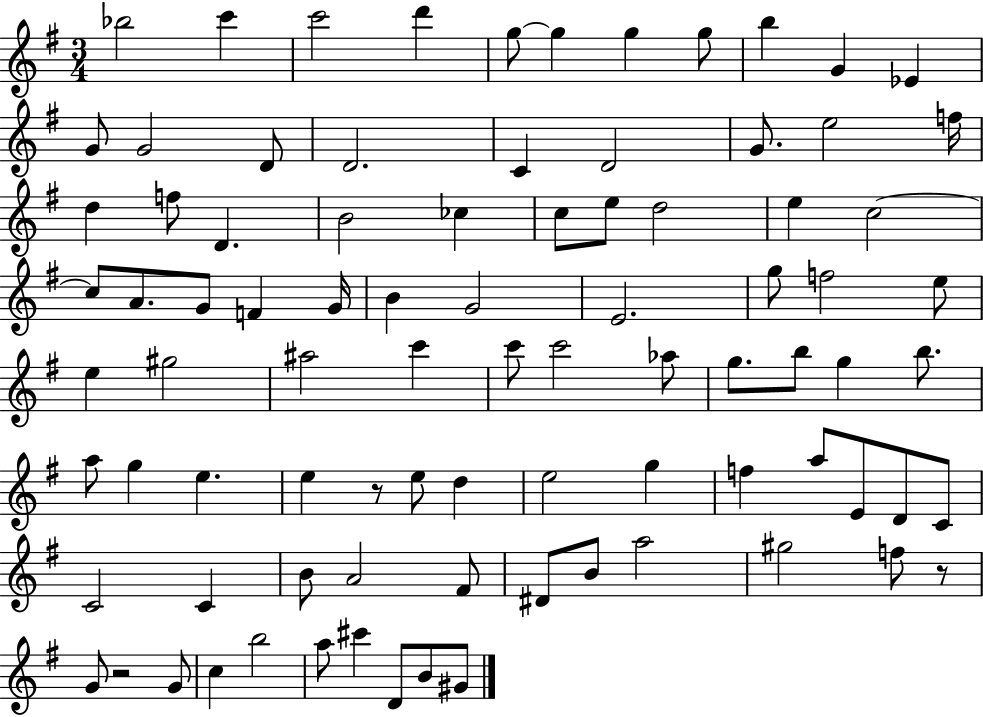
Bb5/h C6/q C6/h D6/q G5/e G5/q G5/q G5/e B5/q G4/q Eb4/q G4/e G4/h D4/e D4/h. C4/q D4/h G4/e. E5/h F5/s D5/q F5/e D4/q. B4/h Cb5/q C5/e E5/e D5/h E5/q C5/h C5/e A4/e. G4/e F4/q G4/s B4/q G4/h E4/h. G5/e F5/h E5/e E5/q G#5/h A#5/h C6/q C6/e C6/h Ab5/e G5/e. B5/e G5/q B5/e. A5/e G5/q E5/q. E5/q R/e E5/e D5/q E5/h G5/q F5/q A5/e E4/e D4/e C4/e C4/h C4/q B4/e A4/h F#4/e D#4/e B4/e A5/h G#5/h F5/e R/e G4/e R/h G4/e C5/q B5/h A5/e C#6/q D4/e B4/e G#4/e